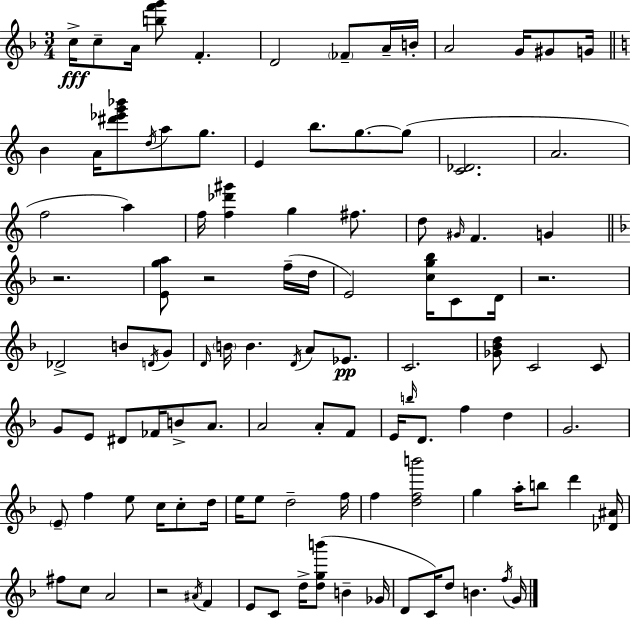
C5/s C5/e A4/s [B5,F6,G6]/e F4/q. D4/h Fb4/e A4/s B4/s A4/h G4/s G#4/e G4/s B4/q A4/s [D#6,Eb6,G6,Bb6]/e {D5/s} A5/e G5/e. E4/q B5/e. G5/e. G5/e [C4,Db4]/h. A4/h. F5/h A5/q F5/s [F5,Db6,G#6]/q G5/q F#5/e. D5/e {G#4/s} F4/q. G4/q R/h. [E4,G5,A5]/e R/h F5/s D5/s E4/h [C5,G5,Bb5]/s C4/e D4/s R/h. Db4/h B4/e {D4/s} G4/e {D4/s} B4/s B4/q. {D4/s} A4/e Eb4/e. C4/h. [Gb4,Bb4,D5]/e C4/h C4/e G4/e E4/e D#4/e Fb4/s B4/e A4/e. A4/h A4/e F4/e E4/s {B5/s} D4/e. F5/q D5/q G4/h. E4/e F5/q E5/e C5/s C5/e D5/s E5/s E5/e D5/h F5/s F5/q [D5,F5,B6]/h G5/q A5/s B5/e D6/q [Db4,A#4]/s F#5/e C5/e A4/h R/h {A#4/s} F4/q E4/e C4/e D5/s [D5,G5,B6]/e B4/q Gb4/s D4/e C4/s D5/e B4/q. {F5/s} G4/s